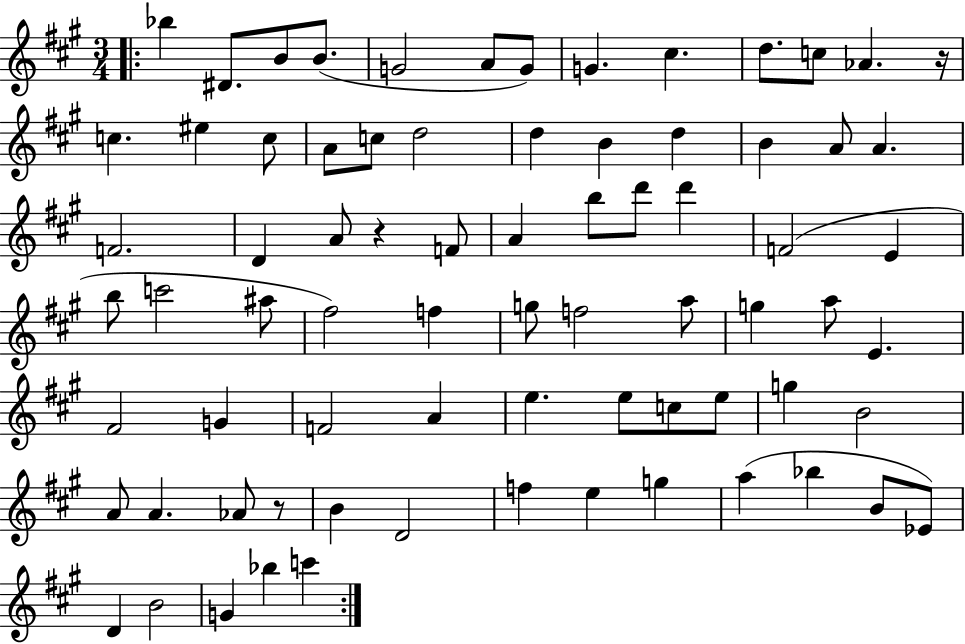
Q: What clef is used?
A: treble